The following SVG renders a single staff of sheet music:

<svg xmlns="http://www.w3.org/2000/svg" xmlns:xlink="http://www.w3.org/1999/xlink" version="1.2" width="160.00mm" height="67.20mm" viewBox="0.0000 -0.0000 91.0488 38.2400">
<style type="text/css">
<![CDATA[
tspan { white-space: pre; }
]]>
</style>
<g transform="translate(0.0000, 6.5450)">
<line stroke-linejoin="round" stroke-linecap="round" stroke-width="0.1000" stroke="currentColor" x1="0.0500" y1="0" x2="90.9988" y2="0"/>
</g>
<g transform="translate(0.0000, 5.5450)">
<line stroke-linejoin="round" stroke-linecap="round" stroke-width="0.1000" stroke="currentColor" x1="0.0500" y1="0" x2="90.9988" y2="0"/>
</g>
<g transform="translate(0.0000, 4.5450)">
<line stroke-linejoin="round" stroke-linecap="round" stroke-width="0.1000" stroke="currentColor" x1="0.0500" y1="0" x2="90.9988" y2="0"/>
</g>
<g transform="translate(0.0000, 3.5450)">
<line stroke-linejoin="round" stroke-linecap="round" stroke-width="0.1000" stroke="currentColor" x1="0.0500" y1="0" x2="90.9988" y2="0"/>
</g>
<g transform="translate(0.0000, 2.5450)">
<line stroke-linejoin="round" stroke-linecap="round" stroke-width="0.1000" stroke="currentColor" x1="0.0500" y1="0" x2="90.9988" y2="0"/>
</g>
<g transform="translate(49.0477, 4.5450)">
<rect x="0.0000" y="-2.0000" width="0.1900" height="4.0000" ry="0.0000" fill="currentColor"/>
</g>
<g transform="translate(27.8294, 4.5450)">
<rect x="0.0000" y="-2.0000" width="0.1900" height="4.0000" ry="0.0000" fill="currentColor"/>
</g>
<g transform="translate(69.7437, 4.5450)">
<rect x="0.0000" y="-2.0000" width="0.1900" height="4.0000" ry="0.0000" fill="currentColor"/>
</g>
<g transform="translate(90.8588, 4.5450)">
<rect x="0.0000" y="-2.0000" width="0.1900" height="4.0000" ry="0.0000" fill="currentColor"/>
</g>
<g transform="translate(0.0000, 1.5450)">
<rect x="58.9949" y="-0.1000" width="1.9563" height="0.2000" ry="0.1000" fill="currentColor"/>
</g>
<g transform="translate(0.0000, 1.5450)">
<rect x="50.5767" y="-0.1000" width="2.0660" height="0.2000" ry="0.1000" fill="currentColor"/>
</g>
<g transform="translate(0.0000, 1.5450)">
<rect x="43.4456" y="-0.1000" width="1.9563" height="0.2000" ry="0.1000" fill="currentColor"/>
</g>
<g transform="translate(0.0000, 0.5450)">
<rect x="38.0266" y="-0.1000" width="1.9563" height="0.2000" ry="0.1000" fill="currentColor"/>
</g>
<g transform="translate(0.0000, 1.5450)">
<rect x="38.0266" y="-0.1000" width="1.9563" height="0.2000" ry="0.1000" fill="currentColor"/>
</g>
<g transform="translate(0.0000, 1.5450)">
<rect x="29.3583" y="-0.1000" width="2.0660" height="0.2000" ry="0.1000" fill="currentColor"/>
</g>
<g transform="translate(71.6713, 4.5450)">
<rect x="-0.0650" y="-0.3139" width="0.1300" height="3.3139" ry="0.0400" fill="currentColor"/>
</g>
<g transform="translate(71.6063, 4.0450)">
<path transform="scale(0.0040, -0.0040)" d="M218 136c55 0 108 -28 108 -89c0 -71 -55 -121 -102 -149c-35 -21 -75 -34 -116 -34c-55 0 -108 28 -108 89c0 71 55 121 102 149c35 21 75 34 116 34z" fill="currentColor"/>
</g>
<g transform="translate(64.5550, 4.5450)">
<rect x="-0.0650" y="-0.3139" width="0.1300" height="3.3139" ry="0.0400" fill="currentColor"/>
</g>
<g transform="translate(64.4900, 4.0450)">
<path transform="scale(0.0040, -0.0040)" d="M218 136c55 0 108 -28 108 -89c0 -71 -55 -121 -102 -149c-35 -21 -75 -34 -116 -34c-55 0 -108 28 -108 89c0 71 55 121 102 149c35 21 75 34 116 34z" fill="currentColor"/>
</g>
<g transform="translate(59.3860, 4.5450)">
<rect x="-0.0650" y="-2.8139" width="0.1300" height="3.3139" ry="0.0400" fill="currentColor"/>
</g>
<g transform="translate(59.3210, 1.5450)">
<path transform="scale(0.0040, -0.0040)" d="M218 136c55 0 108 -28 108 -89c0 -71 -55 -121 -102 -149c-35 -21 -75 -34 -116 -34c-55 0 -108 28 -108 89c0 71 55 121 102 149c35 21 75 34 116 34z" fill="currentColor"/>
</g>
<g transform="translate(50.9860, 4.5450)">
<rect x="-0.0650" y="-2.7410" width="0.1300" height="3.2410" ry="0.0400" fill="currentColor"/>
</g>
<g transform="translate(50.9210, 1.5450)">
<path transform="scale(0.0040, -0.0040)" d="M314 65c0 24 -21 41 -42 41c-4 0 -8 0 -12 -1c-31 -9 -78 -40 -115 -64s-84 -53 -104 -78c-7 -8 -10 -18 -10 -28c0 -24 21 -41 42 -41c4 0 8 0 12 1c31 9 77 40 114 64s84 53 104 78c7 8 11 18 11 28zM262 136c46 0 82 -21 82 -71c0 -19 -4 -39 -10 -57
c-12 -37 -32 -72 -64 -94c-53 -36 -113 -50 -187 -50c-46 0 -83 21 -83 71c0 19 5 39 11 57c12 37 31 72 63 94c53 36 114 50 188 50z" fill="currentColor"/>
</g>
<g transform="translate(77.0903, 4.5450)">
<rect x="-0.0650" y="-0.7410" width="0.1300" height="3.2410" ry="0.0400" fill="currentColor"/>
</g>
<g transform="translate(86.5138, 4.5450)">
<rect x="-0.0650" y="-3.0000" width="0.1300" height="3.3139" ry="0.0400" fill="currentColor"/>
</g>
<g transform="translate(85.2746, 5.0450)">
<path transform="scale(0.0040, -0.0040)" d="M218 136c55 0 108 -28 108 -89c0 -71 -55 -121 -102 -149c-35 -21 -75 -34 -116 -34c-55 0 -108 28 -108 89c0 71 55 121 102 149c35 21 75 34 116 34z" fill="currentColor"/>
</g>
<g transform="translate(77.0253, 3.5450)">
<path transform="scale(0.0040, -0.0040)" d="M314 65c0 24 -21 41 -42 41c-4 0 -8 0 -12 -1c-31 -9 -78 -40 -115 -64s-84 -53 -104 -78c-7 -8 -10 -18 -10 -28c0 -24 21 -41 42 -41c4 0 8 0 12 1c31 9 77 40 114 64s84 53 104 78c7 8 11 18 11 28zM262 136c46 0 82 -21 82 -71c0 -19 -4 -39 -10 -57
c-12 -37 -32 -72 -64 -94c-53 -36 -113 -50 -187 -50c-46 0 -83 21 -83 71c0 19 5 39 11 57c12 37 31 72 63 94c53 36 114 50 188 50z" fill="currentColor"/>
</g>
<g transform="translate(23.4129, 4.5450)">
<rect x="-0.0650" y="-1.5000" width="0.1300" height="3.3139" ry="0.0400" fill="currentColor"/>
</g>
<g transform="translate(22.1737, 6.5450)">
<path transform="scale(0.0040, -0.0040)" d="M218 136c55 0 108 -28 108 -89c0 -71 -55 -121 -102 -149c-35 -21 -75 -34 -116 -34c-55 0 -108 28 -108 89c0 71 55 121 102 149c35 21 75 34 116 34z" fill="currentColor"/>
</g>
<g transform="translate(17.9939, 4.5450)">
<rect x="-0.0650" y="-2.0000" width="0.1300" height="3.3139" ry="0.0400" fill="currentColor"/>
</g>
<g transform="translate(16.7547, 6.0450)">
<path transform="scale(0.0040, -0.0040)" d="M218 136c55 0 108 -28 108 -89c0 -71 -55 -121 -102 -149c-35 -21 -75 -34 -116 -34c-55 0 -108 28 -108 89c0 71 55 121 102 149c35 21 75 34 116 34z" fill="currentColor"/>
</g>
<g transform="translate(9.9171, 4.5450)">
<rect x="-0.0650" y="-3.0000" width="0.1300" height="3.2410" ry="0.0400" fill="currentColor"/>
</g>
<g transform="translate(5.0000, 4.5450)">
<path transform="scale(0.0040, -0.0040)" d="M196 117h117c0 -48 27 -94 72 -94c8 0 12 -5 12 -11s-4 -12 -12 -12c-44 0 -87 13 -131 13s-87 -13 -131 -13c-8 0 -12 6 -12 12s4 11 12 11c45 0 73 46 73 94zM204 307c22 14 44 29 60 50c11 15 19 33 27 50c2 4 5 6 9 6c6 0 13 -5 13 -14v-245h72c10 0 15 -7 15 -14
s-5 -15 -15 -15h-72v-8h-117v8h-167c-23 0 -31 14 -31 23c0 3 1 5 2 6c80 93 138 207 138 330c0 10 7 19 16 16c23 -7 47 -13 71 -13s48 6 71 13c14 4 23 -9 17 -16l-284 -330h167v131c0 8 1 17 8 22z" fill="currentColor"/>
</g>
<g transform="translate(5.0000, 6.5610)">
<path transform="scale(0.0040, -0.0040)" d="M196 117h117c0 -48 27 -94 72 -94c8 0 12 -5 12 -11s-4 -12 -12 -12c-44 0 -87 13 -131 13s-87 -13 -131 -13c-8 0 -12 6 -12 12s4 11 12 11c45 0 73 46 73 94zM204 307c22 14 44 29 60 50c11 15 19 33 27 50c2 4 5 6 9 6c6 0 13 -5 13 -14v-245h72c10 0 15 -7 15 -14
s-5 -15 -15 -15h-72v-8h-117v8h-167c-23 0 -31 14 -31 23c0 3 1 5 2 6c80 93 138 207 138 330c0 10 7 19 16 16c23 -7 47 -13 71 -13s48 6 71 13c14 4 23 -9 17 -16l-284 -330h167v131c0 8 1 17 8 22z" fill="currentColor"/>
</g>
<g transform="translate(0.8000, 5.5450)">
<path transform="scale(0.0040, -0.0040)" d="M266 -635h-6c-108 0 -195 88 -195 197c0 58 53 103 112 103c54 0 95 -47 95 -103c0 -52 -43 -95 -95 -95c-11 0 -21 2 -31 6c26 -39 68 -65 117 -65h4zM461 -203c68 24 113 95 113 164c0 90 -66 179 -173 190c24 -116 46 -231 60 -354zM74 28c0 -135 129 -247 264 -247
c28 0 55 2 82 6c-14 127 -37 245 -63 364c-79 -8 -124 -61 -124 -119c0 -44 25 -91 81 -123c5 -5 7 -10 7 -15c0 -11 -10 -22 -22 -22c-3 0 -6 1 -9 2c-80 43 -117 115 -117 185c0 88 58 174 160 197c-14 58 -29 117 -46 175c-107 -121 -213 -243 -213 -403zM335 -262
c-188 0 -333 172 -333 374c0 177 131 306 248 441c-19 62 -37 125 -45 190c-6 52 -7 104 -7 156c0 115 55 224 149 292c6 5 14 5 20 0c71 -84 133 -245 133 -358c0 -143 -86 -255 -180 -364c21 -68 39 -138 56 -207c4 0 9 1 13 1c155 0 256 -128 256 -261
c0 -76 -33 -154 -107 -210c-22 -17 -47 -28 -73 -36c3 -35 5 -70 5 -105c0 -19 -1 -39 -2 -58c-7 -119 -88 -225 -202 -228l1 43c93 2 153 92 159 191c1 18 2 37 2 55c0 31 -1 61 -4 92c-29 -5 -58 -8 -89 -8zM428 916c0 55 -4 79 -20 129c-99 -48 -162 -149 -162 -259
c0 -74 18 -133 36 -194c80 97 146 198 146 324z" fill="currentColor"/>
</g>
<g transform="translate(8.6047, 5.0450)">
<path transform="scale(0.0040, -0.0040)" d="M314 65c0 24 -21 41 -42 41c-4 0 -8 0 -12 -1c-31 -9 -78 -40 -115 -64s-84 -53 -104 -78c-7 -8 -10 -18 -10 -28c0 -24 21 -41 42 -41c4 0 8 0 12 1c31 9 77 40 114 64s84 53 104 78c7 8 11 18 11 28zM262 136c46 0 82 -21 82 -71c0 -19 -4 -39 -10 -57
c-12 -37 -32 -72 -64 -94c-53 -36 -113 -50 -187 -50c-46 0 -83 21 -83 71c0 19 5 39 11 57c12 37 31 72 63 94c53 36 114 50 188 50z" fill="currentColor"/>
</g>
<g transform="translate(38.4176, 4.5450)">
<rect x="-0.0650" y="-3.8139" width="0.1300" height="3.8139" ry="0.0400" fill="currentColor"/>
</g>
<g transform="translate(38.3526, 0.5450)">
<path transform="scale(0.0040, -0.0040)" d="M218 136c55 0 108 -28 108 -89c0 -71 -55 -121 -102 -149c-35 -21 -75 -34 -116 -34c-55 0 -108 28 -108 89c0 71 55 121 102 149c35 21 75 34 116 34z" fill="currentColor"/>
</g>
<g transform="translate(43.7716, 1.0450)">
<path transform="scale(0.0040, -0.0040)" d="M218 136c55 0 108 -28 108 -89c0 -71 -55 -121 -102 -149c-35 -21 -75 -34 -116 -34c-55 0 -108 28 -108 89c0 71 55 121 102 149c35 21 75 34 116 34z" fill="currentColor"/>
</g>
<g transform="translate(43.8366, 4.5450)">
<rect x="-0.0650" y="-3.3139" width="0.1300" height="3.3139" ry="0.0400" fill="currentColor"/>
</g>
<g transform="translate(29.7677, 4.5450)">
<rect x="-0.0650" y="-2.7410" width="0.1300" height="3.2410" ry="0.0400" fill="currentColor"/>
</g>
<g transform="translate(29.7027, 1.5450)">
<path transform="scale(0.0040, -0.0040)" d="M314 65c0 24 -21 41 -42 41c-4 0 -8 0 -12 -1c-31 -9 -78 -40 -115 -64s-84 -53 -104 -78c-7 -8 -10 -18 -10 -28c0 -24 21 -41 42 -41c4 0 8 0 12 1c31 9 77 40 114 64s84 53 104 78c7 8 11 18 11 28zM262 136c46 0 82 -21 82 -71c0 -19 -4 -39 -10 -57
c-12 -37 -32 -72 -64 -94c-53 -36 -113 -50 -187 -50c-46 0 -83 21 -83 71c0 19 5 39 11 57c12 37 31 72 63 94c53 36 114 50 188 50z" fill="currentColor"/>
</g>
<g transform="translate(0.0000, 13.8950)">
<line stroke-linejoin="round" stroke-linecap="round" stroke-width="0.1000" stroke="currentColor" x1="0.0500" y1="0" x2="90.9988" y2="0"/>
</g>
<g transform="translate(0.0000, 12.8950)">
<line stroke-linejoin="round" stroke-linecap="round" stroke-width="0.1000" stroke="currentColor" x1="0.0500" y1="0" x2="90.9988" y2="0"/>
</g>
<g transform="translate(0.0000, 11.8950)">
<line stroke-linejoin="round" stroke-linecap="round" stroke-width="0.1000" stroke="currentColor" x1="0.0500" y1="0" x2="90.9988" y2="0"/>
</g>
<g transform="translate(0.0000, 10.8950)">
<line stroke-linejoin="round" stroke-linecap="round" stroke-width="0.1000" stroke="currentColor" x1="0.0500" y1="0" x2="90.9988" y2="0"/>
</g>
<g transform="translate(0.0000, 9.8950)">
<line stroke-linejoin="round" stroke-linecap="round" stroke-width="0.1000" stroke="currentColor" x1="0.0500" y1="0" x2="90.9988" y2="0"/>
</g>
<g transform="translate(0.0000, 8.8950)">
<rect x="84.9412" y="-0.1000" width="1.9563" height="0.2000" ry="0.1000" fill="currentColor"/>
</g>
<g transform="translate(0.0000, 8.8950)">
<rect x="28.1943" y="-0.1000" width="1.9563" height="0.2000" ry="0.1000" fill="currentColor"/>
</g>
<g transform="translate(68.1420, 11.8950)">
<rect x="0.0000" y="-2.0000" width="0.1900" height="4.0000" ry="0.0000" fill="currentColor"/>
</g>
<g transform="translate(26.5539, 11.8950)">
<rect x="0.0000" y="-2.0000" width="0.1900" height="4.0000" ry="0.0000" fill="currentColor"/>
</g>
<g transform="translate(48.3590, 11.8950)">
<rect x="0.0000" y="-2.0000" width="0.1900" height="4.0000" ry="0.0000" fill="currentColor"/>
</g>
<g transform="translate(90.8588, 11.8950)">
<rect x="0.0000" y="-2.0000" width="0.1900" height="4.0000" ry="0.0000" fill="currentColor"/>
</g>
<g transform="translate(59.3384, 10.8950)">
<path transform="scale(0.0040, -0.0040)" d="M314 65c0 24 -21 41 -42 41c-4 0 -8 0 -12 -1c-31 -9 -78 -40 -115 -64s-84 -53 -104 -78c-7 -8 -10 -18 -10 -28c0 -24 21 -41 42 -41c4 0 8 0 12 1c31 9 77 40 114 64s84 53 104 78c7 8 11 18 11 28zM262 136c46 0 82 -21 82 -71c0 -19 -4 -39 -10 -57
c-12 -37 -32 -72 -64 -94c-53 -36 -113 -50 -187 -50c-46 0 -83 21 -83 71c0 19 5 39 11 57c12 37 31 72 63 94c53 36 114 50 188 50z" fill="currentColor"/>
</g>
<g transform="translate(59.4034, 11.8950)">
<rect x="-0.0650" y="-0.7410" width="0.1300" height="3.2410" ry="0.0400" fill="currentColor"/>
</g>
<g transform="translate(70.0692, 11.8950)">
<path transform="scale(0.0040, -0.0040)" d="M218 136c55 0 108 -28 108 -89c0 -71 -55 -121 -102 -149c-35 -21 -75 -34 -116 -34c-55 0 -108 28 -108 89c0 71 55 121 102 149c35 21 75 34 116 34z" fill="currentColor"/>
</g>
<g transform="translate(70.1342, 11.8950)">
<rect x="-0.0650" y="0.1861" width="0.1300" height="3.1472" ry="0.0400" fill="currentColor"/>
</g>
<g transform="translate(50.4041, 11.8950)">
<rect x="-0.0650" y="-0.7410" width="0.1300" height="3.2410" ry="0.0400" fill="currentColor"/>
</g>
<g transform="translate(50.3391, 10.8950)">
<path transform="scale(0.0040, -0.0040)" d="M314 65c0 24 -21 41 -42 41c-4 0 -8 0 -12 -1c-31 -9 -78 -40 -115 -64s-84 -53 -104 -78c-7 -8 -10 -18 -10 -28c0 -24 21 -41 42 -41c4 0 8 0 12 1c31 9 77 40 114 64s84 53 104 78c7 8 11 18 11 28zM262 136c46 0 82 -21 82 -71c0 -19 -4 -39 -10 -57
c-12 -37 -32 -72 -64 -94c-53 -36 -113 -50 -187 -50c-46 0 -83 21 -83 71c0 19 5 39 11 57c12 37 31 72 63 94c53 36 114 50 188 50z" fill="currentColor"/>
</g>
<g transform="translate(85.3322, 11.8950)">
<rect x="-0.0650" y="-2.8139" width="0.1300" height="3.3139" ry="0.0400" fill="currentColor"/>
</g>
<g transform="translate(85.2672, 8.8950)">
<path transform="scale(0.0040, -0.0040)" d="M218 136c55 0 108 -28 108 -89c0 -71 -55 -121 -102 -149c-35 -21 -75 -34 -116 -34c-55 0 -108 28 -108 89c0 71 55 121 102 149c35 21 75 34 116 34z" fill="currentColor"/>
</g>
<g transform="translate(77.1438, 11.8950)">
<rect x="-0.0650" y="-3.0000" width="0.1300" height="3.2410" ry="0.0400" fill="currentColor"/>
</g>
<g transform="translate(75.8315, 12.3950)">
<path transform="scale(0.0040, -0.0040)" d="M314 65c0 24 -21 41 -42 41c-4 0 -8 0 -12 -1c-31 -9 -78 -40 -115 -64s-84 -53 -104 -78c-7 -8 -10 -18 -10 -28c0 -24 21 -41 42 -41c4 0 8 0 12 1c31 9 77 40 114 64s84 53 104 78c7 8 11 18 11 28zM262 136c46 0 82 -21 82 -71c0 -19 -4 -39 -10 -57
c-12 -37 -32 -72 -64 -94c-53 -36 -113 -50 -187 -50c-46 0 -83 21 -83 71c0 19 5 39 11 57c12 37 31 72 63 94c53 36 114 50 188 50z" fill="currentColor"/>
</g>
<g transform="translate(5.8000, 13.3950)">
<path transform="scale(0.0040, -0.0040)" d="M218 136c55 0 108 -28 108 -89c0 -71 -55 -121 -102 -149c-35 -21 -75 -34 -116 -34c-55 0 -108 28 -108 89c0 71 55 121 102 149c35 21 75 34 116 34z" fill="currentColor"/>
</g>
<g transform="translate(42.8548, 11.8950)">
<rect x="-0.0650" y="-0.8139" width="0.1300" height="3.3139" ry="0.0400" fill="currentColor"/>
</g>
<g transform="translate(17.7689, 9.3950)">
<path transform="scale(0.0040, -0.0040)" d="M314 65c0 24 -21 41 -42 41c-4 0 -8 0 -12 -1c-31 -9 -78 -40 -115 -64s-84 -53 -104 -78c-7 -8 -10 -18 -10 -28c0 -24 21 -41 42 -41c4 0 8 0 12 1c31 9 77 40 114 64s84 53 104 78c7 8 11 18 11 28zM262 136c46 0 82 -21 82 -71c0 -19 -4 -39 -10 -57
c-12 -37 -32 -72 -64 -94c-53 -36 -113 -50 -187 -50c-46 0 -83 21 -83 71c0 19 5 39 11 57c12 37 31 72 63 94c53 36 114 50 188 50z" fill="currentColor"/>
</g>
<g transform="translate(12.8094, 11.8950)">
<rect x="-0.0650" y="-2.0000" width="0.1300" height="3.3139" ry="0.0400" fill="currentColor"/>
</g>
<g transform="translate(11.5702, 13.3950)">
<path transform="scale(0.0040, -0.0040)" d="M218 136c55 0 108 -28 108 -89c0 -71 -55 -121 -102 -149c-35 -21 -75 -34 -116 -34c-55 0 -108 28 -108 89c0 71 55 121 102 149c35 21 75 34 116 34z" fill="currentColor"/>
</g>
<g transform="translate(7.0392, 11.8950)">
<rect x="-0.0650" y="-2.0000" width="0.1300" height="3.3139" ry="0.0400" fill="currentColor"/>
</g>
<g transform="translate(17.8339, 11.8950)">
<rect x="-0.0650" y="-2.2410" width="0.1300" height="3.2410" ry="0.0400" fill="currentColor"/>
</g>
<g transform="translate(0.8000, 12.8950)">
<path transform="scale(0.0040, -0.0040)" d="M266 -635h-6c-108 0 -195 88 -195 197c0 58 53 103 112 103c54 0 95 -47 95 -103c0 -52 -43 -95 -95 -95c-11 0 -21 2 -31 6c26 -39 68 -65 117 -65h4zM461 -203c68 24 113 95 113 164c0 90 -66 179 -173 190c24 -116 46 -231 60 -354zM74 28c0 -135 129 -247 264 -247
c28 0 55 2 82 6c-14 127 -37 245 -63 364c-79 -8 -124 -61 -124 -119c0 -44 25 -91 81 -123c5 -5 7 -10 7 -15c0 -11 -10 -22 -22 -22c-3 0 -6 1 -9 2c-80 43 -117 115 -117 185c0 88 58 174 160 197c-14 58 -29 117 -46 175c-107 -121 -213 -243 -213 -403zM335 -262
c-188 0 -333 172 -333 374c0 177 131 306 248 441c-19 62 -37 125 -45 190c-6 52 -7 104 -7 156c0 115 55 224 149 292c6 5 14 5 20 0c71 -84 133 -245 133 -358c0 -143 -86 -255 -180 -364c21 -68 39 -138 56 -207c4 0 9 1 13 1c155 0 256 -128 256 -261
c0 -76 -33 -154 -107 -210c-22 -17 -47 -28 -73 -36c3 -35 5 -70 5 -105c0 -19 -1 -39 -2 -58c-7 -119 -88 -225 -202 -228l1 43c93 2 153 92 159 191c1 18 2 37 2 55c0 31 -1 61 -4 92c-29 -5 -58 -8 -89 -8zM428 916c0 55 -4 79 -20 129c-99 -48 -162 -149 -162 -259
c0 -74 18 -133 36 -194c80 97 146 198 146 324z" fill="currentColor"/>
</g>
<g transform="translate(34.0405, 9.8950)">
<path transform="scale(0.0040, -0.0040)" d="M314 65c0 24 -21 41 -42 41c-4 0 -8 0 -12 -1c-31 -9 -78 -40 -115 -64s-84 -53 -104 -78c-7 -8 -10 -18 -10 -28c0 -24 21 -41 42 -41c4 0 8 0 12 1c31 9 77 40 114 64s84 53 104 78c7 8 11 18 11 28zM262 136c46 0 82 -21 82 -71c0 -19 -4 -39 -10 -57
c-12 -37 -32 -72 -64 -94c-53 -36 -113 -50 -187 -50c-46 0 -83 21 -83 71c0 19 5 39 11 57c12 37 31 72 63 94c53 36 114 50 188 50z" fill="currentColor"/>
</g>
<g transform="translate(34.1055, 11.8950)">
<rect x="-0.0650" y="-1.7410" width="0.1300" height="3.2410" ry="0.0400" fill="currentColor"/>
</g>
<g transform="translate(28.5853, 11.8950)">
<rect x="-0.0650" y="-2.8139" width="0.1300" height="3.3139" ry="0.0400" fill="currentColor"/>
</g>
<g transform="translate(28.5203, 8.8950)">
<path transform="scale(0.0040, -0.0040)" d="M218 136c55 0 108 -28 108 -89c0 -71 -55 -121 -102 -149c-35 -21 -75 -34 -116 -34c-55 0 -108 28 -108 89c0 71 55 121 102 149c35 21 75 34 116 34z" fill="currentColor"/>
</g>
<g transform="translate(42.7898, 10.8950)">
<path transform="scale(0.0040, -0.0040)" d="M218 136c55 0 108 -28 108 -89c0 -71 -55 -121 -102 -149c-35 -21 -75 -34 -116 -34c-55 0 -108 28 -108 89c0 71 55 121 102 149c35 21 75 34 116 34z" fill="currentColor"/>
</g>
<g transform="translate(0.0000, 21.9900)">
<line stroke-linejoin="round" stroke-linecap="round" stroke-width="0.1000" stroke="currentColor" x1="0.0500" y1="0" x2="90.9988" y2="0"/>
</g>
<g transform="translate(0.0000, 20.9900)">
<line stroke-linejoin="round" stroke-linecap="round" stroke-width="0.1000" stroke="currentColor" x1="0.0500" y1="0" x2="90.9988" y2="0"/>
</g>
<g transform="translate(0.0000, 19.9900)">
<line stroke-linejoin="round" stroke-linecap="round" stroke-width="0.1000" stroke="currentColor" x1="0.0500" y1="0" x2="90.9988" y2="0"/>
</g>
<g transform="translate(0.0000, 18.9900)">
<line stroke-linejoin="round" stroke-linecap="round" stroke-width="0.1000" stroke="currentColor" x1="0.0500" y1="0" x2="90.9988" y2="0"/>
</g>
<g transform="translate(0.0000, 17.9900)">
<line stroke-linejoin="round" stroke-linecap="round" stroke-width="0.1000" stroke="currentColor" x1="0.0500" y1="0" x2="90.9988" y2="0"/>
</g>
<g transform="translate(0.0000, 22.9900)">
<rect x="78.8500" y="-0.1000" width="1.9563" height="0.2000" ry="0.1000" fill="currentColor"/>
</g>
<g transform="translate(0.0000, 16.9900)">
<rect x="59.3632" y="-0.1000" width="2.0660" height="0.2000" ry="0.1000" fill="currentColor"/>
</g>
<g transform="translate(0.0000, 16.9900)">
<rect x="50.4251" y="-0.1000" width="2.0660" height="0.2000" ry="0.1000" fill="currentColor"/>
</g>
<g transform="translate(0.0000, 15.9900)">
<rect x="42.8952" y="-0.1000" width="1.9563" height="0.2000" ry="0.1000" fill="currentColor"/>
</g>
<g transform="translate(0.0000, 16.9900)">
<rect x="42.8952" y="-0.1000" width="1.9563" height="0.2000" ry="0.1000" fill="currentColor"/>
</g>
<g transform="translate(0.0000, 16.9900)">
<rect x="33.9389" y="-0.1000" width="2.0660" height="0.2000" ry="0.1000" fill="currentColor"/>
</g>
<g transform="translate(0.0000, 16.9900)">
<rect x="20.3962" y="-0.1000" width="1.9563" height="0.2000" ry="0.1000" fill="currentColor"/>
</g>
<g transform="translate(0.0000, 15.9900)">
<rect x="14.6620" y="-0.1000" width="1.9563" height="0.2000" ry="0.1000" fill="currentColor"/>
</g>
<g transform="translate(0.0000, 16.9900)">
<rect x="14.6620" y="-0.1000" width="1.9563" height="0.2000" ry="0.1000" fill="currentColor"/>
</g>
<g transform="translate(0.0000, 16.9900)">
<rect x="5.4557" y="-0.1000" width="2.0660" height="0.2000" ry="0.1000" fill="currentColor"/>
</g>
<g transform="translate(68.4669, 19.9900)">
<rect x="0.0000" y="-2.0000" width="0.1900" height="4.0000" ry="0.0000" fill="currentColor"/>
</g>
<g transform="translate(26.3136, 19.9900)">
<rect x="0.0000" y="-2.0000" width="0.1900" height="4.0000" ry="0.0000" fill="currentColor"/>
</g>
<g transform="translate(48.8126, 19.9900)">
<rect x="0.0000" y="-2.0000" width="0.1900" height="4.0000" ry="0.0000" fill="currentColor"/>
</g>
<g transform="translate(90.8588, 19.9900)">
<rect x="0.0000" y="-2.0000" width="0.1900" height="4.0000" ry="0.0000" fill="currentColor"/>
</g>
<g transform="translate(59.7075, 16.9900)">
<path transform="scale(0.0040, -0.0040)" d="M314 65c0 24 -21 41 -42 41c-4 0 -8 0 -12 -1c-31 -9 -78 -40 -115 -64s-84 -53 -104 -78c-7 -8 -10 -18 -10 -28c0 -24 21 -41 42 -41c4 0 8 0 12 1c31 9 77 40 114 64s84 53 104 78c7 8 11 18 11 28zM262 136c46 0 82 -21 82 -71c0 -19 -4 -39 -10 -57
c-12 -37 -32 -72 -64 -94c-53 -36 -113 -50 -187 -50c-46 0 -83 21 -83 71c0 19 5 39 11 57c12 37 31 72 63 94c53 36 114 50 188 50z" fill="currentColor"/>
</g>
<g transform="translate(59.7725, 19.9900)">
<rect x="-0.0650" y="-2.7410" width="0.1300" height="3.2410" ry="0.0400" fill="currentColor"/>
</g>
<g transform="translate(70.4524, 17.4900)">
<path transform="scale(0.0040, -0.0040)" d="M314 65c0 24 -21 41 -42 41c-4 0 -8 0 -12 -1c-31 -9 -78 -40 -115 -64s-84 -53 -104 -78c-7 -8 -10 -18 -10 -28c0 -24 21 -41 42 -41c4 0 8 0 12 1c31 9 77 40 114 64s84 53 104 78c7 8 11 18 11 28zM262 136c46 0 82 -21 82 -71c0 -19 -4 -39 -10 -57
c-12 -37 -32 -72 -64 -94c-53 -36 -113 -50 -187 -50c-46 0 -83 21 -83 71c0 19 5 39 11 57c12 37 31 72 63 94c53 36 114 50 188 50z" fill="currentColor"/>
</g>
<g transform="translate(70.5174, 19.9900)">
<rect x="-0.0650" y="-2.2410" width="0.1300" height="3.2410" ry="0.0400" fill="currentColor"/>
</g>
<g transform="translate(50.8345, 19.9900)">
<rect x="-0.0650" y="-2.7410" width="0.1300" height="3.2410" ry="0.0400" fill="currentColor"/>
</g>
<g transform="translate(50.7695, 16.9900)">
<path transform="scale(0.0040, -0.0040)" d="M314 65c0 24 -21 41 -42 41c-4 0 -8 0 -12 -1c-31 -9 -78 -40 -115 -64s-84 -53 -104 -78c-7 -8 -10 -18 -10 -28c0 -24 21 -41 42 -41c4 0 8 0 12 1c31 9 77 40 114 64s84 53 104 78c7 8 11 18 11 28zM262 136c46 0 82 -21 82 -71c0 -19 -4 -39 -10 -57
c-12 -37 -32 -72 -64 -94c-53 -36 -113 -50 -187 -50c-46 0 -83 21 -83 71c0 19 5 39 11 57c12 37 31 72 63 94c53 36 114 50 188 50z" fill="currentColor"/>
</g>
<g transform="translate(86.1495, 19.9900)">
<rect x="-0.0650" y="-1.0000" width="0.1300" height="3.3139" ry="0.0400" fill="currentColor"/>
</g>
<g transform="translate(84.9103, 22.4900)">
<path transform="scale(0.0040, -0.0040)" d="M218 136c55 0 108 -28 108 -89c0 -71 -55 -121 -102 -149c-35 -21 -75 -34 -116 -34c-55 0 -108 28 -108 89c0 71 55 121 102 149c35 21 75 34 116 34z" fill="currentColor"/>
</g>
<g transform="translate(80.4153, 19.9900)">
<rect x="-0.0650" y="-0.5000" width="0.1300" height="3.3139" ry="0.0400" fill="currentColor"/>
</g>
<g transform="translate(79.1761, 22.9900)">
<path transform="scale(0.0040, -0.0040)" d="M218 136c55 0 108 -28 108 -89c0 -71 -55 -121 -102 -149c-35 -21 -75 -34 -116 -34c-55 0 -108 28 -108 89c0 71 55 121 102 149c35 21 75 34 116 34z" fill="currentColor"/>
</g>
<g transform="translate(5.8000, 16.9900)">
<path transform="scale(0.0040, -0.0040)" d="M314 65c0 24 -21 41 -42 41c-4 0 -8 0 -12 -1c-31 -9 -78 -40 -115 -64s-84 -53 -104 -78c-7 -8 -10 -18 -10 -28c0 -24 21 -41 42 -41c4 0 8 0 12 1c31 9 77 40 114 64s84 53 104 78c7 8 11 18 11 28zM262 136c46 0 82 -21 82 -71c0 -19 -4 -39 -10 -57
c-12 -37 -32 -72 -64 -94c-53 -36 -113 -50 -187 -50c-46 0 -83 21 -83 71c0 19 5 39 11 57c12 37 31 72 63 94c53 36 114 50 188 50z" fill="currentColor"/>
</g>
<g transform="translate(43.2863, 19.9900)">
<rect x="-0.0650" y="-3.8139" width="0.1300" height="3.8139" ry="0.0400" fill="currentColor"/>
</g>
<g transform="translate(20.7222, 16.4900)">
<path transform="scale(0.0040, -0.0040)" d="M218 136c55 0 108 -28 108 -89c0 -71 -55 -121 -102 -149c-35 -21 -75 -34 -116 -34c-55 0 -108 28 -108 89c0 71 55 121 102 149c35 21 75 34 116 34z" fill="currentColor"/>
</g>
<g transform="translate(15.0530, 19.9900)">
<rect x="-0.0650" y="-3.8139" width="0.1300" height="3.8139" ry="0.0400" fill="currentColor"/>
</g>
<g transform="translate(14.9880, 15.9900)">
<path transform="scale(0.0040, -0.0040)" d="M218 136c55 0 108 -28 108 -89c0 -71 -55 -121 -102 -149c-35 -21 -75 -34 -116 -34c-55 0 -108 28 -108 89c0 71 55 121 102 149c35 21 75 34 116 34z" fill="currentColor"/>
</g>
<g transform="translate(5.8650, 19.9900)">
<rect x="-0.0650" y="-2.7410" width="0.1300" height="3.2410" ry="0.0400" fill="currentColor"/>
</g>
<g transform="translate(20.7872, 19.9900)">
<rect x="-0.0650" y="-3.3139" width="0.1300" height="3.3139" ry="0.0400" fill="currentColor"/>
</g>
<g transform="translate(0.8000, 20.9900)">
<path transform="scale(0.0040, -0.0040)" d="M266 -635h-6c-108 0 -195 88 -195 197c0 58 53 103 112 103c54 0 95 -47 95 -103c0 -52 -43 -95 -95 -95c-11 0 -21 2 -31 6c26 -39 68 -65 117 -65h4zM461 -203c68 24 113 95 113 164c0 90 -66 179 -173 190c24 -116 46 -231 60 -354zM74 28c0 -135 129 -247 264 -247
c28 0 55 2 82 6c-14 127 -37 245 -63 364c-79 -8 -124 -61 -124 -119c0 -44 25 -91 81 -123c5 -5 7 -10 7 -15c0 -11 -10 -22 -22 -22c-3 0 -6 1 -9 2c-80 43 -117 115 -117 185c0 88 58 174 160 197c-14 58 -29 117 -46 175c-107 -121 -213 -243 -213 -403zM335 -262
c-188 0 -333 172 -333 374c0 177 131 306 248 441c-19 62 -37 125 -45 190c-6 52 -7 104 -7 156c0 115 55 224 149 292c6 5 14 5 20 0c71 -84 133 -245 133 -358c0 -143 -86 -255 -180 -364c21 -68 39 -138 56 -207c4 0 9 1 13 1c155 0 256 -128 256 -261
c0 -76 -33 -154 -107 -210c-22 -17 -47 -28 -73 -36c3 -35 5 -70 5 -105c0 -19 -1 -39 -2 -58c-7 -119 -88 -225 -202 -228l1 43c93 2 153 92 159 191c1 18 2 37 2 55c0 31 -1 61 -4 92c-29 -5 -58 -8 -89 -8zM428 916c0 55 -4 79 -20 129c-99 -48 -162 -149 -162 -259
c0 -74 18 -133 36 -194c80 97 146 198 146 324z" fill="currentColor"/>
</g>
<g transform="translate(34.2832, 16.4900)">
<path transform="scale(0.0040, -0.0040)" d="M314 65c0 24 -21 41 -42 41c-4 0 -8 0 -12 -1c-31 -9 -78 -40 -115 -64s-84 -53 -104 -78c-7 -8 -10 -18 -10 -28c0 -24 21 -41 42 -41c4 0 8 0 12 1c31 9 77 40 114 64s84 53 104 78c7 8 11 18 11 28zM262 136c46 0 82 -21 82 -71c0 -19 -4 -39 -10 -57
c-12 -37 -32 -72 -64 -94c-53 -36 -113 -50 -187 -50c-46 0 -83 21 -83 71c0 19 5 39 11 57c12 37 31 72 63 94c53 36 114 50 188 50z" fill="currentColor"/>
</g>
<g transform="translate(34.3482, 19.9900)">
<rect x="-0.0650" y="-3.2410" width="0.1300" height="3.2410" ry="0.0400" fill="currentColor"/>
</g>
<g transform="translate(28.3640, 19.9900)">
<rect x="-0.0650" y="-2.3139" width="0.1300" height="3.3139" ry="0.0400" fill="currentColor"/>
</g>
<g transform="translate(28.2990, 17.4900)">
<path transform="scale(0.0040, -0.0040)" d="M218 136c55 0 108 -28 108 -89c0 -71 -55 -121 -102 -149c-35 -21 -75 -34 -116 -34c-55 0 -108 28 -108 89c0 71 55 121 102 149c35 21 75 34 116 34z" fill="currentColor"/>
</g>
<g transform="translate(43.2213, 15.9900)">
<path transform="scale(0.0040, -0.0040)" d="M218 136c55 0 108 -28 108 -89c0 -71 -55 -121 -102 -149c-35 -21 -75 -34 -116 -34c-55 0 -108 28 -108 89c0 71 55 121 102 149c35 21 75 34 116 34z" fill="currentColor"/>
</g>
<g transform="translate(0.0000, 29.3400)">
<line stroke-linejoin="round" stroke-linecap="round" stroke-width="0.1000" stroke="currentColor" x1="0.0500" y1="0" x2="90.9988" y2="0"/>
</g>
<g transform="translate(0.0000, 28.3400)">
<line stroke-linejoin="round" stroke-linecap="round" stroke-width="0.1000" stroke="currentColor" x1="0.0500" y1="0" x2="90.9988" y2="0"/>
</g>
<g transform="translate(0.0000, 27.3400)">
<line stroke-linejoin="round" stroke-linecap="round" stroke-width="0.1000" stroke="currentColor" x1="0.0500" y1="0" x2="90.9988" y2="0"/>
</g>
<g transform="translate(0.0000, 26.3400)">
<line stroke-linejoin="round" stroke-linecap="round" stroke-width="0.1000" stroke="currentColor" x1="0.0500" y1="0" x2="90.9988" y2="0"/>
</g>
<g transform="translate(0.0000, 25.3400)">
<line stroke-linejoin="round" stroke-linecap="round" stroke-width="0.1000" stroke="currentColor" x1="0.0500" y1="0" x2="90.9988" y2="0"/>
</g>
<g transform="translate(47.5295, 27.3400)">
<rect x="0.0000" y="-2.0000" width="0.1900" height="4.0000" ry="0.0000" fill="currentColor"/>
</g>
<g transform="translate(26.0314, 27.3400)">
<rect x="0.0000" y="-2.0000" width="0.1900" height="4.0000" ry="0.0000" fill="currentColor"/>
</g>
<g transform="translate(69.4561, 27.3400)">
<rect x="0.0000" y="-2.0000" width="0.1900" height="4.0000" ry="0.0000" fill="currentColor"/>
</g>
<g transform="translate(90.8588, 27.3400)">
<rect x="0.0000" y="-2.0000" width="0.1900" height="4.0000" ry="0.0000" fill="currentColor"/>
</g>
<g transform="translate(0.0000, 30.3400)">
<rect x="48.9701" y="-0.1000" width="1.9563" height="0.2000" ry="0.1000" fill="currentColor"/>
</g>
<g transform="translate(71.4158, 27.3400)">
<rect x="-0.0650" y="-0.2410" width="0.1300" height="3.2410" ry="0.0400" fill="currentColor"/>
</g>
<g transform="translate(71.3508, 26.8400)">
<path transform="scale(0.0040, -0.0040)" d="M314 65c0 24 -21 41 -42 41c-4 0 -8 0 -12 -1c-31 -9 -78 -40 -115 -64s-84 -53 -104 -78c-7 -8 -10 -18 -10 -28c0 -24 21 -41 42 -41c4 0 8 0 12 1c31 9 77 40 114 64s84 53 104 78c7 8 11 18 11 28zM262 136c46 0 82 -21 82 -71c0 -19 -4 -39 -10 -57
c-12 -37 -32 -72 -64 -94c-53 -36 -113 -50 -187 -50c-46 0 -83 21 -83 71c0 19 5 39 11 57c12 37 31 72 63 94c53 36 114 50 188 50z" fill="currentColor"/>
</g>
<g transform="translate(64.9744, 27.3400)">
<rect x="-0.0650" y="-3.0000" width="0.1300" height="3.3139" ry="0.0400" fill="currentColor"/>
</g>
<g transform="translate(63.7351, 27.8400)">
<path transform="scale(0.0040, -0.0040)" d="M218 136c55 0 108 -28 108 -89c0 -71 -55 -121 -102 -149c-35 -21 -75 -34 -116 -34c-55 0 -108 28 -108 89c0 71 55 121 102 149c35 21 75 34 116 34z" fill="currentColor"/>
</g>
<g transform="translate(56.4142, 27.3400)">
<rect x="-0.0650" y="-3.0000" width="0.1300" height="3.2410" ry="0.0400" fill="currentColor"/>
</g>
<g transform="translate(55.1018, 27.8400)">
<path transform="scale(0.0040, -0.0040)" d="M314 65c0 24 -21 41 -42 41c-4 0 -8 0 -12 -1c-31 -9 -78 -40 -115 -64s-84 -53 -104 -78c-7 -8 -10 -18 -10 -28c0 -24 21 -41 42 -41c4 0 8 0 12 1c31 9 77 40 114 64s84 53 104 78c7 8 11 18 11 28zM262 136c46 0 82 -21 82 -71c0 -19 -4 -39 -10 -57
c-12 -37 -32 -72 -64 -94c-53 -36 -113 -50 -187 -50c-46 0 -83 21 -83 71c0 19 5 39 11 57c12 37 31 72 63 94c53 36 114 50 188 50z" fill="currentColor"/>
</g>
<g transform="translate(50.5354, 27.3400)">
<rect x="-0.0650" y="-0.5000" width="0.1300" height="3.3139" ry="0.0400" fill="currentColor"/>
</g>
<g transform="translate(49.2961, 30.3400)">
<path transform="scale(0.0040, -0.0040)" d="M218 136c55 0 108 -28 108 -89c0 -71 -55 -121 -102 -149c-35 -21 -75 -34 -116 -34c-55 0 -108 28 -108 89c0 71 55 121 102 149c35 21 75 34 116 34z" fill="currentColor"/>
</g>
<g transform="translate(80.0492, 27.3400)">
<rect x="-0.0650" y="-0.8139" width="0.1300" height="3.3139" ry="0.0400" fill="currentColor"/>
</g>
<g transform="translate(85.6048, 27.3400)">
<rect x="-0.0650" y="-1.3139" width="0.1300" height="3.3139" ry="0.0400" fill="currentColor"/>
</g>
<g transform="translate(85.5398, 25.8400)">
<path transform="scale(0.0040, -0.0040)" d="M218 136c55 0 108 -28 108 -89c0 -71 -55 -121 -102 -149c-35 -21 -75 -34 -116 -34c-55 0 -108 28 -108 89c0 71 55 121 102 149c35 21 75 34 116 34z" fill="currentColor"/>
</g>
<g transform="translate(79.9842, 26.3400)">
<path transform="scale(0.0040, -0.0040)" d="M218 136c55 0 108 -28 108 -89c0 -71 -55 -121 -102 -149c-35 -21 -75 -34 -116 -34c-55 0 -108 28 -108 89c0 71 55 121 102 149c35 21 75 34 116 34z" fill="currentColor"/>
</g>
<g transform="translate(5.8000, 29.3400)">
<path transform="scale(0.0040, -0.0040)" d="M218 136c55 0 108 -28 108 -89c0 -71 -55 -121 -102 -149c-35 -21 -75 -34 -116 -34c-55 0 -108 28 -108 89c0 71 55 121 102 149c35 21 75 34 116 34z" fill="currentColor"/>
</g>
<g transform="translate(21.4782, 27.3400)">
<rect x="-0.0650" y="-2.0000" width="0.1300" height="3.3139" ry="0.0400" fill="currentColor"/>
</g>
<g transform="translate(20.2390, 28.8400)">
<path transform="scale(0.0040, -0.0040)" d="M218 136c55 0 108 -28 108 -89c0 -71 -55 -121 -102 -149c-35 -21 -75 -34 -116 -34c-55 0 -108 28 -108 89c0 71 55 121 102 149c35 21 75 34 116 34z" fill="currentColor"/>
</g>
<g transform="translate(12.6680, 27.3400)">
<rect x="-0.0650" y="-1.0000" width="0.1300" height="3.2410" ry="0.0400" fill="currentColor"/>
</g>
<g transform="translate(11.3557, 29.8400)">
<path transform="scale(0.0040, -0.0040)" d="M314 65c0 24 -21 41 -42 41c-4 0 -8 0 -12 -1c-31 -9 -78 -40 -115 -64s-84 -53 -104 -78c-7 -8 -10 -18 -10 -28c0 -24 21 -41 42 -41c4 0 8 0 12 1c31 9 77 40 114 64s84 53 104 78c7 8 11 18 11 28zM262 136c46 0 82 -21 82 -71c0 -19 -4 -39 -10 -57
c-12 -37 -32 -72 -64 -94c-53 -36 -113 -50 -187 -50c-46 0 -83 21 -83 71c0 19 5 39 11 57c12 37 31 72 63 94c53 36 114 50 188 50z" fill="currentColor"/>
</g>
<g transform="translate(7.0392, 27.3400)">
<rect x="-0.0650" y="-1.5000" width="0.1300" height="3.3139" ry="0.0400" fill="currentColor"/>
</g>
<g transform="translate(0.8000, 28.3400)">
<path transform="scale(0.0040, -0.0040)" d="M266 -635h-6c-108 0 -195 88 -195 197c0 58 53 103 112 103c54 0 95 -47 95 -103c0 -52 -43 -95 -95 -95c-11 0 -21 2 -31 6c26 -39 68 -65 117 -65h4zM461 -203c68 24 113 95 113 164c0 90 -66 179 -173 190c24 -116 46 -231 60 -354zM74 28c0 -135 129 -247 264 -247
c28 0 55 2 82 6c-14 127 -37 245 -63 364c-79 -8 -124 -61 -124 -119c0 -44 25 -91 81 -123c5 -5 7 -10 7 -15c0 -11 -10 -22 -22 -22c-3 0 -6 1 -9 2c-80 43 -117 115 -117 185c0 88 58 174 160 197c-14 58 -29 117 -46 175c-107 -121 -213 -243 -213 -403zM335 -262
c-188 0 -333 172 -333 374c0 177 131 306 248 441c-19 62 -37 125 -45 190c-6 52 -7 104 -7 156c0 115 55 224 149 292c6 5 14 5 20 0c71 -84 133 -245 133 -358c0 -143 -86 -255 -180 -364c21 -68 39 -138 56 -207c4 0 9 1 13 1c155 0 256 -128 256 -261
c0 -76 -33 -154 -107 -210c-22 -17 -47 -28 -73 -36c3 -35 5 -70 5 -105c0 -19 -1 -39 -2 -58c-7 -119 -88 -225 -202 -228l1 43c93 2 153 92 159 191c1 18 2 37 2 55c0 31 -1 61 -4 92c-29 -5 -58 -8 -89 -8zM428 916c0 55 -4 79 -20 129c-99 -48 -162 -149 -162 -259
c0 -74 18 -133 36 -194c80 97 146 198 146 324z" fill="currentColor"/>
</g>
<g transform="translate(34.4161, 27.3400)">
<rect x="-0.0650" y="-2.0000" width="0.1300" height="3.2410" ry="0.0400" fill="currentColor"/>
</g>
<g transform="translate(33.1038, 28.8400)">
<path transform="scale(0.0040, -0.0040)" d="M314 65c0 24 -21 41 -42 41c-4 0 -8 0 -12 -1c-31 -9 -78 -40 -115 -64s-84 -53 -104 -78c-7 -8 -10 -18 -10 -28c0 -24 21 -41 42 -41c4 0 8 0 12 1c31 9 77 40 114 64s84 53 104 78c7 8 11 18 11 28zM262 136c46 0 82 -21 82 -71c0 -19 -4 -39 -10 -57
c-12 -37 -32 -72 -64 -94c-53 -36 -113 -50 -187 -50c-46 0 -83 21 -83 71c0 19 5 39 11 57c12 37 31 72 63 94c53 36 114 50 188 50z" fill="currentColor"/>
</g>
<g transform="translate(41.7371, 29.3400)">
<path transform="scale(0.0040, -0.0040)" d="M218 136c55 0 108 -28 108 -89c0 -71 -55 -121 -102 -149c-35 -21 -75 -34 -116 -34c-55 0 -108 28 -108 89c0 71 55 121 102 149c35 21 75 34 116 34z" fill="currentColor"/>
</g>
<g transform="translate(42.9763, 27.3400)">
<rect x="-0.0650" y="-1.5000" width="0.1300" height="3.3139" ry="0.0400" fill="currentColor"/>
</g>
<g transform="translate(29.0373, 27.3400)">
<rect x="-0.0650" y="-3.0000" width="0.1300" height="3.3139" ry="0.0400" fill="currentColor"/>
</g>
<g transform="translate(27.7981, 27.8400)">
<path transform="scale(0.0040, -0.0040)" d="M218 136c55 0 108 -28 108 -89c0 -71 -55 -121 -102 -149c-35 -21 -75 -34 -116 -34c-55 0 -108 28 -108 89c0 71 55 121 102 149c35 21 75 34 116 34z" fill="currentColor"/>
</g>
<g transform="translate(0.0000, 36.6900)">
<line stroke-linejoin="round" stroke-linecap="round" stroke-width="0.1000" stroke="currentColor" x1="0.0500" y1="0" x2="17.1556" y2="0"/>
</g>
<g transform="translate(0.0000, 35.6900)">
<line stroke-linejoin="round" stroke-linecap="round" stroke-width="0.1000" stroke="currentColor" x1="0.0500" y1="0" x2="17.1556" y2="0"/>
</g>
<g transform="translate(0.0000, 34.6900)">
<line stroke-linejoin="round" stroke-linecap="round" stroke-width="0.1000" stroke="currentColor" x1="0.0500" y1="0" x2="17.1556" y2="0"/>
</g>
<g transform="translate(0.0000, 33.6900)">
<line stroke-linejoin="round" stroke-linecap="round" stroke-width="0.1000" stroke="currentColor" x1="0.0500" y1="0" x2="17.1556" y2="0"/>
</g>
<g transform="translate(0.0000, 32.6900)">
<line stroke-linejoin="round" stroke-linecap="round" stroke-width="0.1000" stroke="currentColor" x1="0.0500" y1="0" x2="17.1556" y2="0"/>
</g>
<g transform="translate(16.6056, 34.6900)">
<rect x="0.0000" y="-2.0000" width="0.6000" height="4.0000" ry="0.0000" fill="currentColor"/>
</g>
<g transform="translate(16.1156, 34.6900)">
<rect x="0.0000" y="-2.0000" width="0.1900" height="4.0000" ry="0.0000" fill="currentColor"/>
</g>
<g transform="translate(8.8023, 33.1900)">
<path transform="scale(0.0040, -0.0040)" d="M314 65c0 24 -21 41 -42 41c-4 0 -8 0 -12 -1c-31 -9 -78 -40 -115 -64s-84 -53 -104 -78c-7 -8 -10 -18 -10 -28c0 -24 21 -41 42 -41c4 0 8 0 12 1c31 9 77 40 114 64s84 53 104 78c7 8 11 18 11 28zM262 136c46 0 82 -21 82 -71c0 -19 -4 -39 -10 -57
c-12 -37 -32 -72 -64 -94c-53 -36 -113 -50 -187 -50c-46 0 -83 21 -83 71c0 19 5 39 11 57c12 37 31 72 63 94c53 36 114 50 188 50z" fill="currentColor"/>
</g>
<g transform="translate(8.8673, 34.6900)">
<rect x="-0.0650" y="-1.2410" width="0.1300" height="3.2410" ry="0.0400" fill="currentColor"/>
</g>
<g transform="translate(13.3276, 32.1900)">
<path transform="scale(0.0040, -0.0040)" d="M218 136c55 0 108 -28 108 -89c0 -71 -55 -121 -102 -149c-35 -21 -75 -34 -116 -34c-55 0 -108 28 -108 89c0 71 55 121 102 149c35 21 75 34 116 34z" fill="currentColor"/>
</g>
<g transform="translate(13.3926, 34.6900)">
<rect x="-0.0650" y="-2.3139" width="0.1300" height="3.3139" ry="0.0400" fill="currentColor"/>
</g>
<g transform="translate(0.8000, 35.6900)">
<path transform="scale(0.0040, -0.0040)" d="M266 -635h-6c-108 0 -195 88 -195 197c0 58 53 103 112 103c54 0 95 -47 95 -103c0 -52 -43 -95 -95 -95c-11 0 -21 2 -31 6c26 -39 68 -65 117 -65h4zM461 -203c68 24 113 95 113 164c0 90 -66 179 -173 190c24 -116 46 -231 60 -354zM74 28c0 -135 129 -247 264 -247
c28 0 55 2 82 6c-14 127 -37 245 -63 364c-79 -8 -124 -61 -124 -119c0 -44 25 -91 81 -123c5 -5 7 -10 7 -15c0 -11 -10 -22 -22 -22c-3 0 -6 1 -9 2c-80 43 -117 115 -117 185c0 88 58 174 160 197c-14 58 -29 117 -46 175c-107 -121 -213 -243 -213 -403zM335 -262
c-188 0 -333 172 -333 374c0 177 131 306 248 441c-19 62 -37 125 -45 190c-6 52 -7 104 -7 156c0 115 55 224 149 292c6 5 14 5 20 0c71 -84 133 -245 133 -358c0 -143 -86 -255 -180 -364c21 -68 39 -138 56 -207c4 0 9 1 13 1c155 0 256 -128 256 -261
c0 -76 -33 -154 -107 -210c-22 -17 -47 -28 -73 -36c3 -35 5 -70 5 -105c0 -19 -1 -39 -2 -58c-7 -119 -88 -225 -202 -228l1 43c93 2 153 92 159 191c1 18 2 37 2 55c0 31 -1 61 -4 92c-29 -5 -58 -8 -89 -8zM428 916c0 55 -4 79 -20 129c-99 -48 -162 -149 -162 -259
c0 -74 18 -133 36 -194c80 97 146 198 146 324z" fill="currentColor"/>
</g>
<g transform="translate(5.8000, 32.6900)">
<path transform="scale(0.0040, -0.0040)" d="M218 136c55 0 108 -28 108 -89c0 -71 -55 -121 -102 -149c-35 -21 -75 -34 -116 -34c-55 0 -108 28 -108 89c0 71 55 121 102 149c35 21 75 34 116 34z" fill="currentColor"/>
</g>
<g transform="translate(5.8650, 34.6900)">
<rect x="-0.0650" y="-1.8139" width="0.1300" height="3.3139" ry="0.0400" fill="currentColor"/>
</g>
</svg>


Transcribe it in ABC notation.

X:1
T:
M:4/4
L:1/8
K:C
A4 F2 E2 | a4 c'2 b2 | a4 a2 c2 | c2 d4 A2 |
F2 F2 g4 | a2 f4 d2 | d4 d4 | B2 A4 a2 |
a4 c'2 b2 | g2 b4 c'2 | a4 a4 | g4 C2 D2 |
E2 D4 F2 | A2 F4 E2 | C2 A4 A2 | c4 d2 e2 |
f2 e4 g2 |]